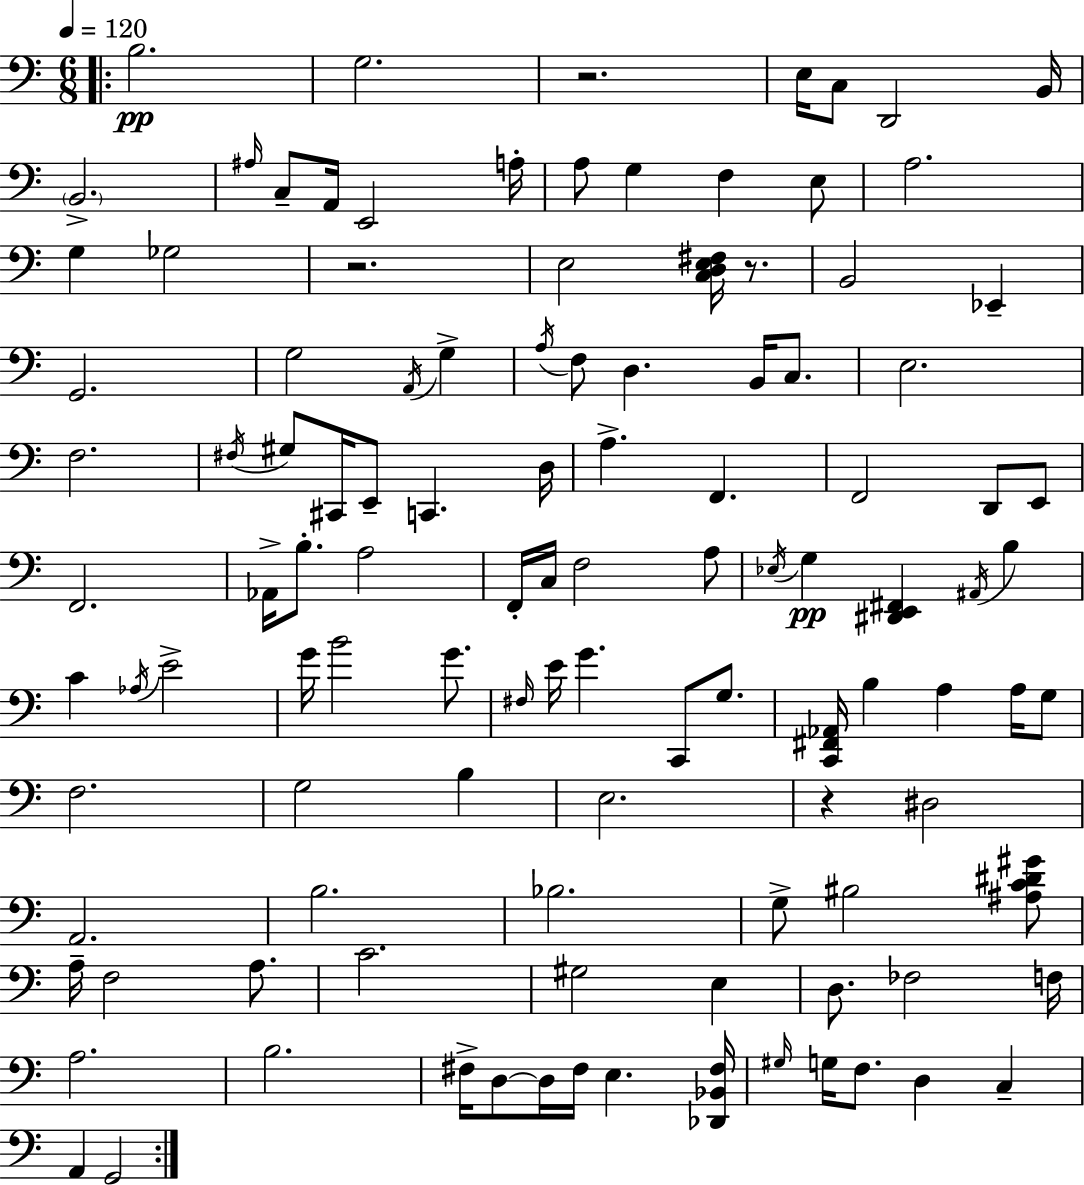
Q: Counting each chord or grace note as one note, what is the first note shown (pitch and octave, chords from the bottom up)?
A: B3